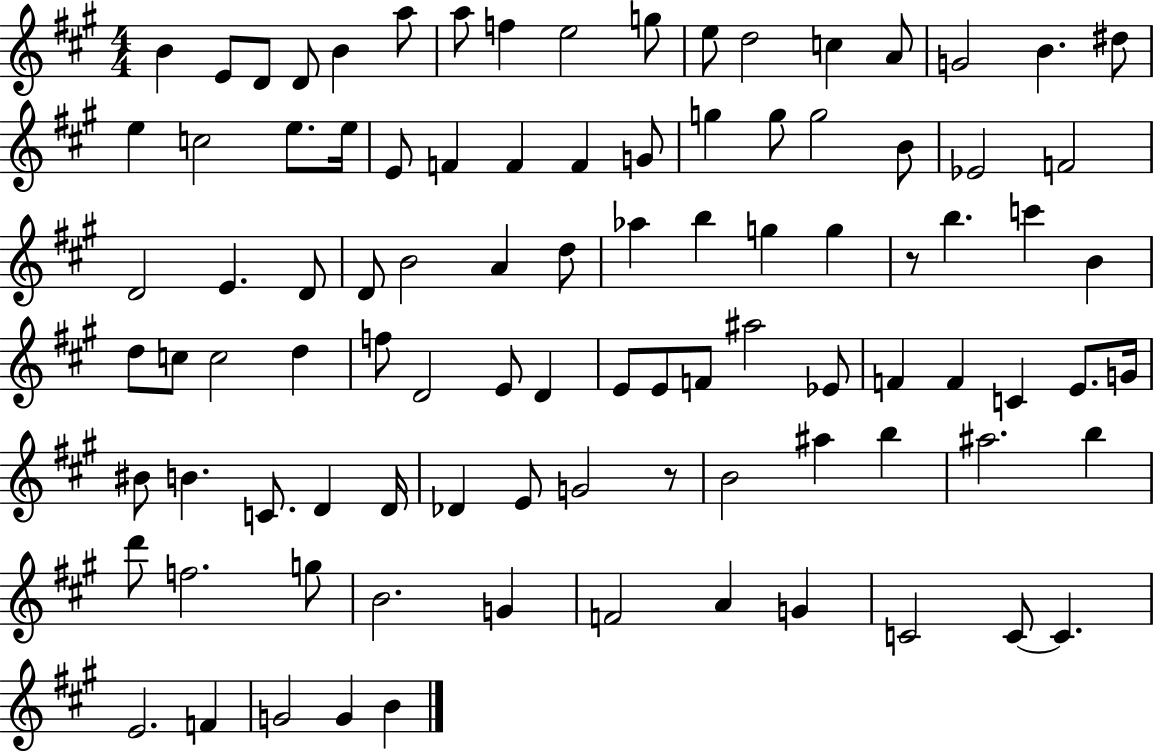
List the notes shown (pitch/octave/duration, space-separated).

B4/q E4/e D4/e D4/e B4/q A5/e A5/e F5/q E5/h G5/e E5/e D5/h C5/q A4/e G4/h B4/q. D#5/e E5/q C5/h E5/e. E5/s E4/e F4/q F4/q F4/q G4/e G5/q G5/e G5/h B4/e Eb4/h F4/h D4/h E4/q. D4/e D4/e B4/h A4/q D5/e Ab5/q B5/q G5/q G5/q R/e B5/q. C6/q B4/q D5/e C5/e C5/h D5/q F5/e D4/h E4/e D4/q E4/e E4/e F4/e A#5/h Eb4/e F4/q F4/q C4/q E4/e. G4/s B#4/e B4/q. C4/e. D4/q D4/s Db4/q E4/e G4/h R/e B4/h A#5/q B5/q A#5/h. B5/q D6/e F5/h. G5/e B4/h. G4/q F4/h A4/q G4/q C4/h C4/e C4/q. E4/h. F4/q G4/h G4/q B4/q